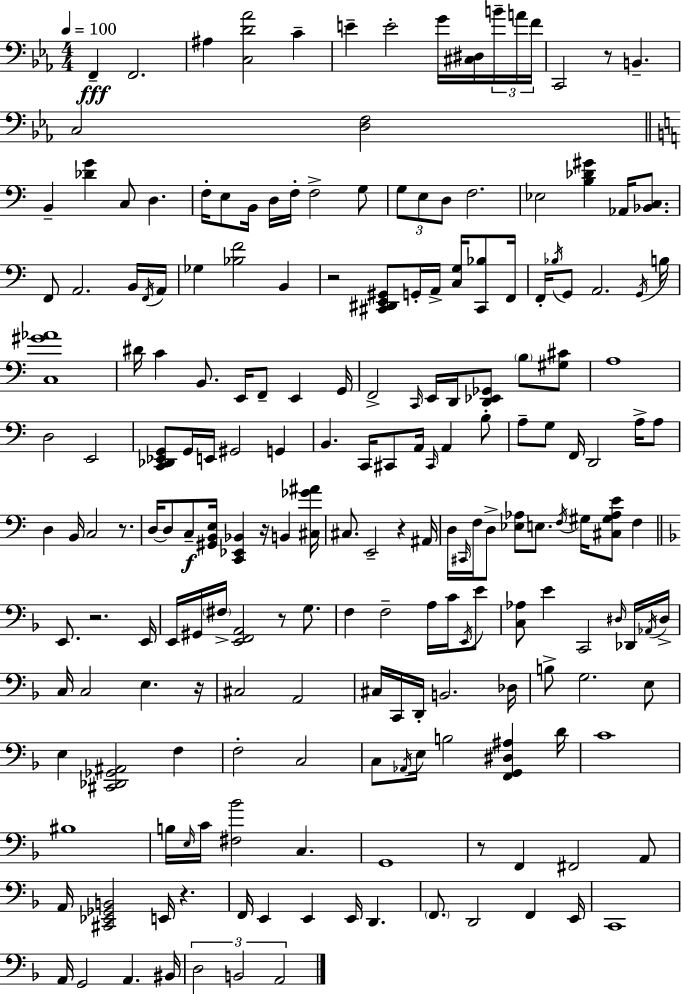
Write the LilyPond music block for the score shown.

{
  \clef bass
  \numericTimeSignature
  \time 4/4
  \key c \minor
  \tempo 4 = 100
  f,4--\fff f,2. | ais4 <c d' aes'>2 c'4-- | e'4-- e'2-. g'16 <cis dis>16 \tuplet 3/2 { b'16-- a'16 f'16 } | c,2 r8 b,4.-- | \break c2 <d f>2 | \bar "||" \break \key c \major b,4-- <des' g'>4 c8 d4. | f16-. e8 b,16 d16 f16-. f2-> g8 | \tuplet 3/2 { g8 e8 d8 } f2. | ees2 <b des' gis'>4 aes,16 <bes, c>8. | \break f,8 a,2. b,16 \acciaccatura { f,16 } a,16 | ges4 <bes f'>2 b,4 | r2 <cis, dis, e, gis,>8 g,16-. a,16-> <c g>16 <cis, bes>8 f,16 | f,16-. \acciaccatura { bes16 } g,8 a,2. \acciaccatura { g,16 } b16 | \break <c gis' aes'>1 | dis'16 c'4 b,8. e,16 f,8-- e,4 g,16 | f,2-> \grace { c,16 } e,16 d,16 <d, ees, ges,>8 \parenthesize b8 <gis cis'>8 | a1 | \break d2 e,2 | <c, des, ees, g,>8 g,16 e,16 gis,2 g,4 | b,4. c,16 cis,8 a,16 \grace { cis,16 } a,4 b8-. | a8-- g8 f,16 d,2 a16-> a8 | \break d4 b,16 c2 r8. | d16~ d8 c8--\f <gis, b, e>16 <c, ees, bes,>4 r16 b,4 <cis ges' ais'>16 | cis8. e,2-- r4 ais,16 | d16 \grace { cis,16 } f16 d8-> <ees aes>8 e8. \acciaccatura { f16 } gis16 <cis gis aes e'>8 f4 | \break \bar "||" \break \key f \major e,8. r2. e,16 | e,16 gis,16 \parenthesize fis16-> <e, f, a,>2 r8 g8. | f4 f2-- a16 c'16 \acciaccatura { e,16 } e'8 | <c aes>8 e'4 c,2 \grace { dis16 } des,16 \acciaccatura { aes,16 } dis16-> | \break c16 c2 e4. r16 | cis2 a,2 | cis16 c,16 d,16-. b,2. des16 | b8-> g2. e8 | \break e4 <cis, des, ges, ais,>2 f4 | f2-. c2 | c8 \acciaccatura { aes,16 } e16 b2 <f, g, dis ais>4 d'16 | c'1 | \break bis1 | b16 \grace { e16 } c'16 <fis bes'>2 c4. | g,1 | r8 f,4 fis,2 a,8 | \break a,16 <cis, ees, ges, b,>2 e,16 r4. | f,16 e,4 e,4 e,16 d,4. | \parenthesize f,8. d,2 f,4 e,16 | c,1 | \break a,16 g,2 a,4. bis,16 | \tuplet 3/2 { d2 b,2 a,2 } | \bar "|."
}